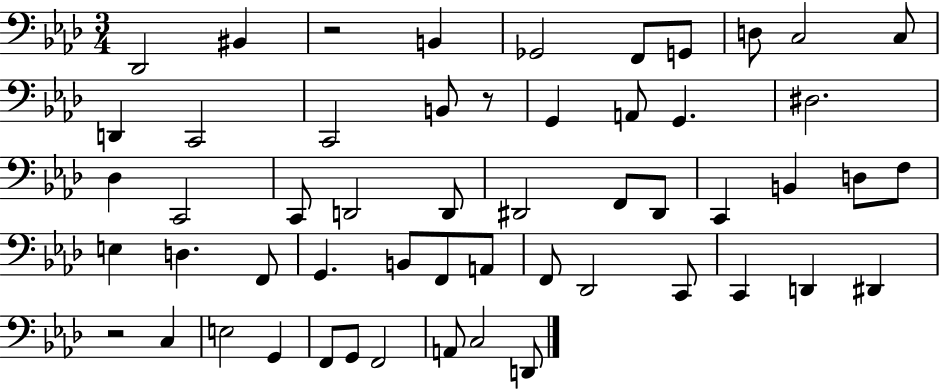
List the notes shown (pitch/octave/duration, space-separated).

Db2/h B#2/q R/h B2/q Gb2/h F2/e G2/e D3/e C3/h C3/e D2/q C2/h C2/h B2/e R/e G2/q A2/e G2/q. D#3/h. Db3/q C2/h C2/e D2/h D2/e D#2/h F2/e D#2/e C2/q B2/q D3/e F3/e E3/q D3/q. F2/e G2/q. B2/e F2/e A2/e F2/e Db2/h C2/e C2/q D2/q D#2/q R/h C3/q E3/h G2/q F2/e G2/e F2/h A2/e C3/h D2/e